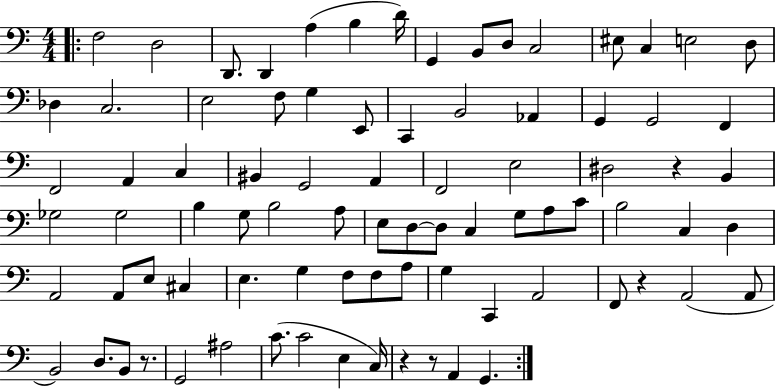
{
  \clef bass
  \numericTimeSignature
  \time 4/4
  \key c \major
  \repeat volta 2 { \bar ".|:" f2 d2 | d,8. d,4 a4( b4 d'16) | g,4 b,8 d8 c2 | eis8 c4 e2 d8 | \break des4 c2. | e2 f8 g4 e,8 | c,4 b,2 aes,4 | g,4 g,2 f,4 | \break f,2 a,4 c4 | bis,4 g,2 a,4 | f,2 e2 | dis2 r4 b,4 | \break ges2 ges2 | b4 g8 b2 a8 | e8 d8~ d8 c4 g8 a8 c'8 | b2 c4 d4 | \break a,2 a,8 e8 cis4 | e4. g4 f8 f8 a8 | g4 c,4 a,2 | f,8 r4 a,2( a,8 | \break b,2) d8. b,8 r8. | g,2 ais2 | c'8.( c'2 e4 c16) | r4 r8 a,4 g,4. | \break }
}